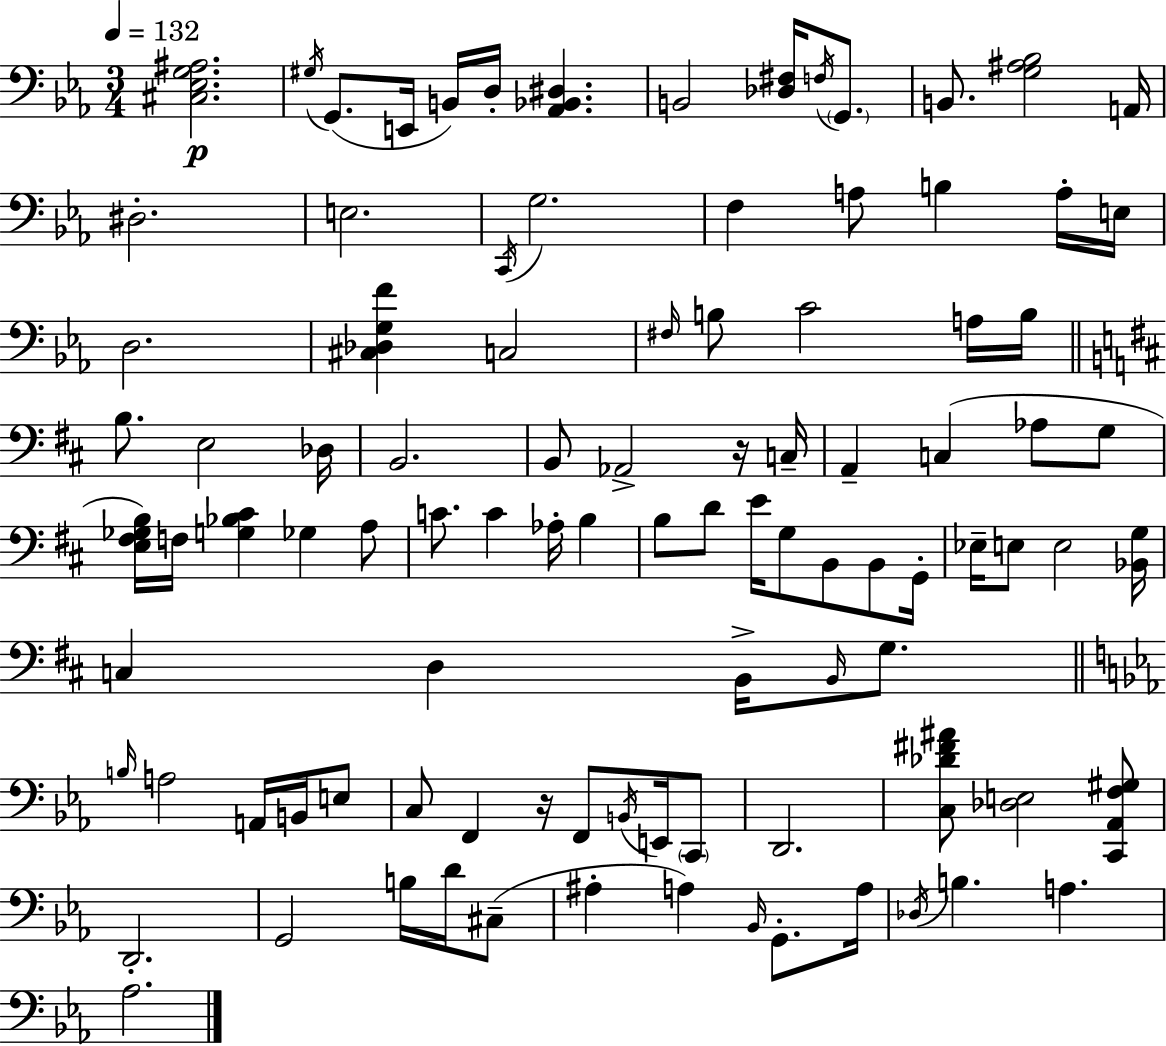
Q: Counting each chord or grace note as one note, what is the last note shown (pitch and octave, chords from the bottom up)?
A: Ab3